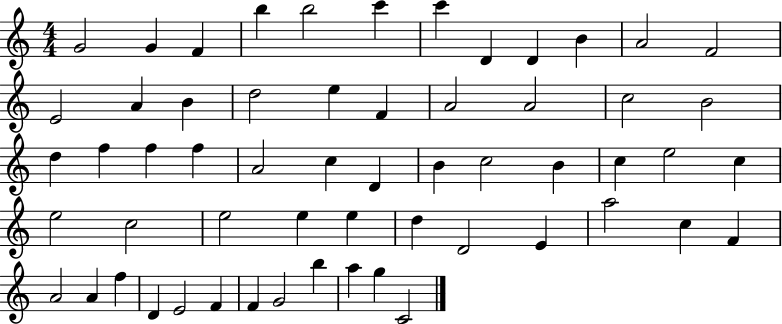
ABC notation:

X:1
T:
M:4/4
L:1/8
K:C
G4 G2 F2 | b2 b4 c'2 | c'2 D2 D2 B2 | A4 F4 |
E4 A2 B2 | d4 e2 F2 | A4 A4 | c4 B4 |
d2 f2 f2 f2 | A4 c2 D2 | B2 c4 B2 | c2 e4 c2 |
e4 c4 | e4 e2 e2 | d2 D4 E2 | a4 c2 F2 |
A4 A2 f2 | D2 E4 F2 | F2 G4 b2 | a2 g2 C4 |]